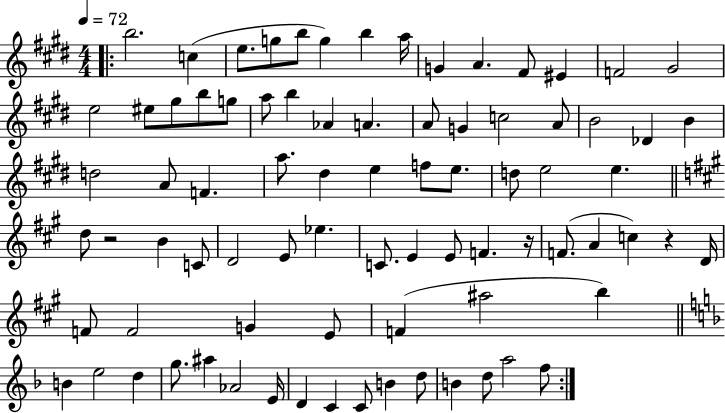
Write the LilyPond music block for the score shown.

{
  \clef treble
  \numericTimeSignature
  \time 4/4
  \key e \major
  \tempo 4 = 72
  \repeat volta 2 { \bar ".|:" b''2. c''4( | e''8. g''8 b''8 g''4) b''4 a''16 | g'4 a'4. fis'8 eis'4 | f'2 gis'2 | \break e''2 eis''8 gis''8 b''8 g''8 | a''8 b''4 aes'4 a'4. | a'8 g'4 c''2 a'8 | b'2 des'4 b'4 | \break d''2 a'8 f'4. | a''8. dis''4 e''4 f''8 e''8. | d''8 e''2 e''4. | \bar "||" \break \key a \major d''8 r2 b'4 c'8 | d'2 e'8 ees''4. | c'8. e'4 e'8 f'4. r16 | f'8.( a'4 c''4) r4 d'16 | \break f'8 f'2 g'4 e'8 | f'4( ais''2 b''4) | \bar "||" \break \key f \major b'4 e''2 d''4 | g''8. ais''4 aes'2 e'16 | d'4 c'4 c'8 b'4 d''8 | b'4 d''8 a''2 f''8 | \break }
}